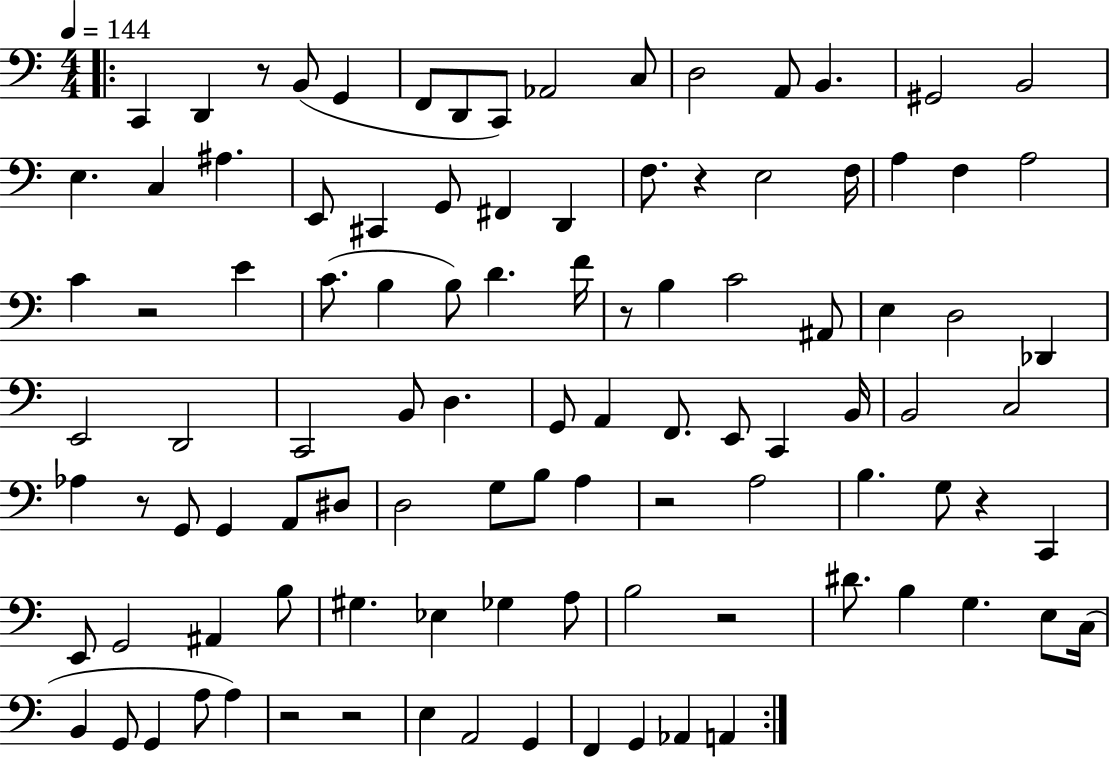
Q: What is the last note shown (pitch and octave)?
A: A2